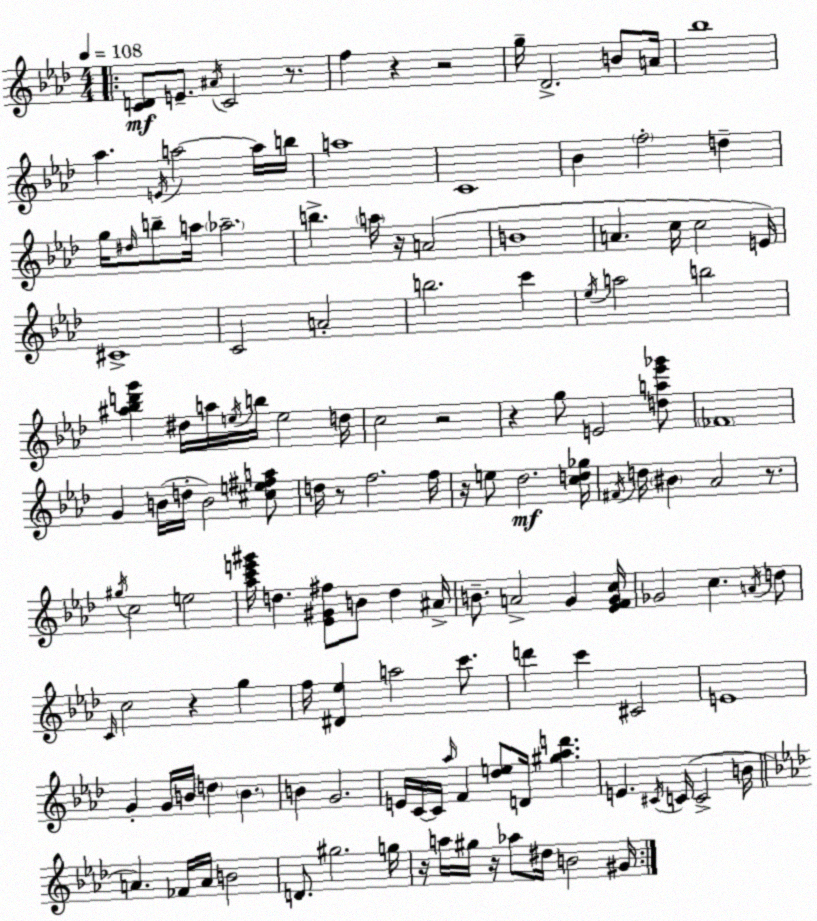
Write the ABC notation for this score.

X:1
T:
M:4/4
L:1/8
Q:1/4=108
K:Fm
|: !mf![C=D] !tenuto!=E3/2 {/^A/2} C4 z3/2 | f2 z2 z4 | !tenuto!g/2 !accent!D6 =B =A/2 | b8 |
a3 {/=E/2} =a4- =a/2 =b/2 | =a8 | C8 | B2 .f4 !tenuto!=d2 |
g/2 {^d/2} !tenuto!=b =a/2 !tenuto!_a6 | !accent!=b3 =a/2 z/2 (=A4 | =B8 | =A3 c/2 c4 =E/2) |
!accent!^C8 | C4 .=A4 | =b6 c'2 | {/e/2} =a4 =b4 |
[^ab=d'g']2 ^d/2 =a/2 {/=e/2} =b/2 =e4 =d/2 | c4 z4 | z2 g =E4 [=d=a_e'_g'] | _F8 |
G2 (=B/2 .=d/2 =B4) [^c=e^f=a] | =d/2 z f6 f/2 | z/2 =e !mf!d6 [c=d_g]/2 | {/^F/2} =d/2 ^B2 A4 z3/2 |
{/^g/2} c4 =e4 | [ac'=e'^g']/2 =d3 [_E^G^f] =B =d2 !accent!^A/2 | !tenuto!=B3/2 !accent!=A4 G2 [EFGc]/2 | _G4 c3 {/=A/2} =d |
{C/2} c4 z2 g2 | f/2 [^De]2 =a4 c'3/2 | =d'2 c'2 ^C4 | =E8 |
.G2 G/2 =B/2 =d2 =B3 | =B2 G6 | =E/2 C/2- C/2 {a/2} F2 [d=e] =D/2 [^ga=d']3 | =E3 {/^C/2} (=C/2 !accent!=C4 =B/2 ||
K:Ab
=A3) _F/2 =A/2 =B4 | =D3/2 ^g6 =g/2 | z/2 =a/2 ^g/2 z/2 _a ^d/2 =B4 ^G/2 :|